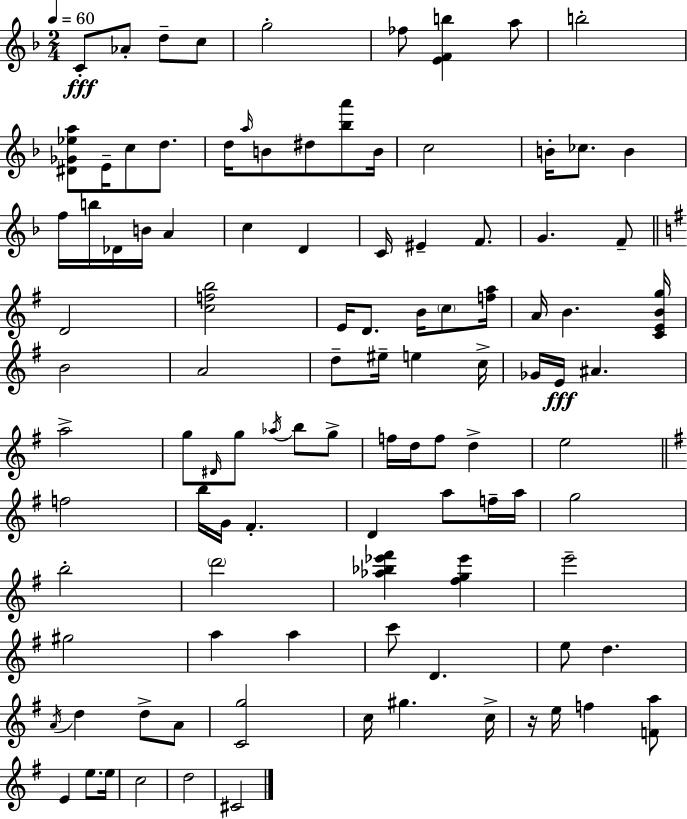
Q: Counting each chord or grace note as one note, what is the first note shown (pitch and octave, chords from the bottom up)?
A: C4